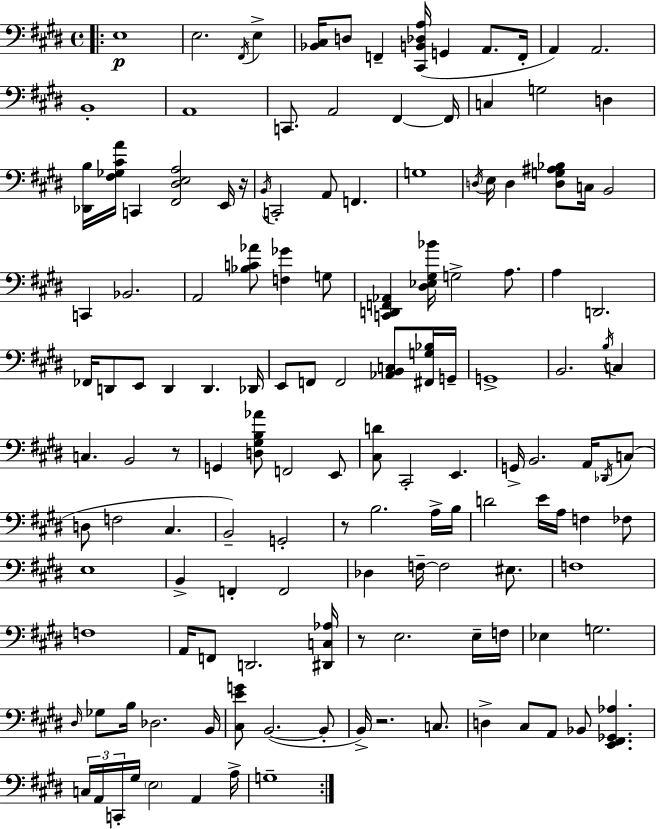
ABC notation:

X:1
T:
M:C
L:1/8
K:E clef=bass
|: !p!E,8 | E,6 {/F,,/2} !accent!E,2 | [_B,,C,]/2 =D, !tenuto!=F,,2 ([C,,=B,,_D,A,]/2 =G,,2 A,,3/2 .=F,,/2 | A,,2) A,,6 |
.B,,8 | A,,8 | =C,,3/2 A,,4 F,,2- F,,/2 | =C,2 =G,4 =D,2 |
[_D,,B,]/2 [F,_G,CA]/2 =C,,2 [F,,^D,E,A,]4 E,,/2 z/2 | {/B,,/2} .=C,,4 A,, =F,,3 | =G,8 | {/=D,/2} E,/2 =D,2 [=D,=G,^A,_B,] =C,/2 =B,,4 |
=C,,2 _B,,6 | A,,4 [_B,=C_A] [=F,_G]2 =G, | [=C,,=D,,=F,,_A,,]2 [^D,_E,G,_B]/2 !accent!=G,4 =A,3/2 | A,2 =D,,6 |
_F,,/2 =D,, E,, =D,,2 =D,,3 _D,,/2 | E,, =F,, =F,,4 [_A,,B,,=C,] [^F,,=G,_B,]/2 !tenuto!=G,,/2 | !accent!=G,,8 | B,,6 {/B,/2} =C,2 |
=C,3 B,,4 z | =G,,2 [=D,^G,B,_A] =F,,4 E,, | [C,=D] .C,,4 E,,3 | !accent!=G,,/2 B,,6 A,,/2 {/_D,,/2} (=C, |
=D, =F,4 C,3 | !tenuto!B,,4) .=G,,4 | z B,6 !accent!A,/2 B,/2 | =D4 E/2 A,/2 =F,2 _F, |
E,8 | !accent!B,,2 .=F,,2 =F,,4 | _D,2 !tenuto!=F,/2- =F,4 ^E,3/2 | =F,8 |
=F,8 | A,,/2 =F,, =D,,6 [^D,,=C,_A,]/2 | z E,6 !tenuto!E,/2 =F,/2 | _E,2 =G,6 |
{D,/2} _G, B,/2 _D,6 B,,/2 | [C,E=G] (B,,6- .B,, | !accent!B,,/2) z6 =C,3/2 | !accent!=D,2 C, A,, _B,, [E,,F,,_G,,_A,]3 |
(3=C,/2 A,,/2 .=C,,/2 G,/2 E,4 A,,2 !accent!A,/2 | !tenuto!=G,8 :|